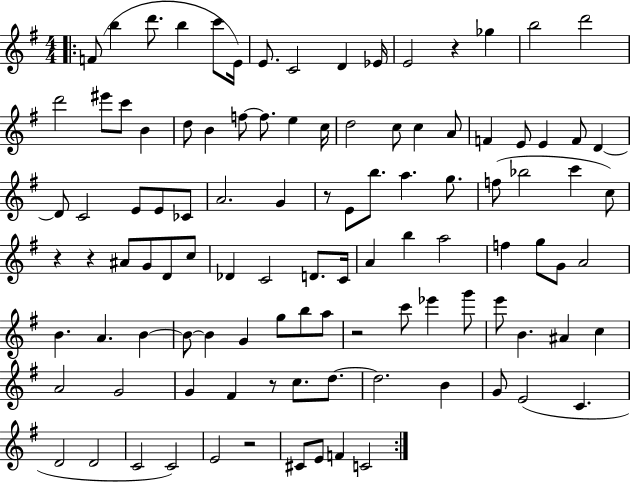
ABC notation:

X:1
T:
M:4/4
L:1/8
K:G
|: (=F b2 d'3/2 b2 c' E/2) | E3/2 C4 D2 _E/2 | E4 z2 _g2 | b4 d'4 |
d'4 ^e' c' B2 | d B2 =f- =f3/2 e2 c/2 | d4 c c2 A | =F2 E E2 =F D2- |
D C4 E E _C | A6 G2 | z E b3/2 a3 g3/2 | (=f _b4 c'2 c) |
z2 z2 ^A G D c | _D2 C4 =D3/2 C/2 | A2 b2 a4 | =f2 g G A4 |
B3 A3 B2- | B- B2 G2 g b a | z4 c' _e'2 g' | e' B3 ^A2 c2 |
A4 G4 | G2 F2 z c3/2 d3/2- | d6 B2 | G (E4 C3 |
D4 D4 | C4 C4) | E4 z4 | ^C E =F2 =C4 :|